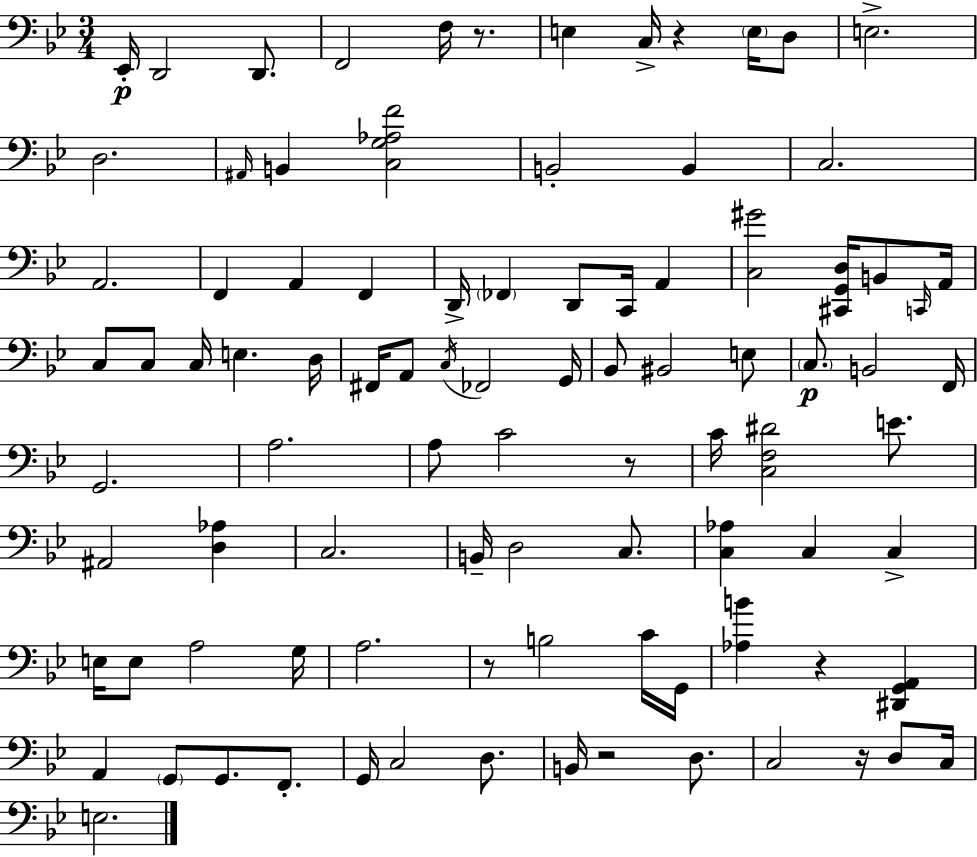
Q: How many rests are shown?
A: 7